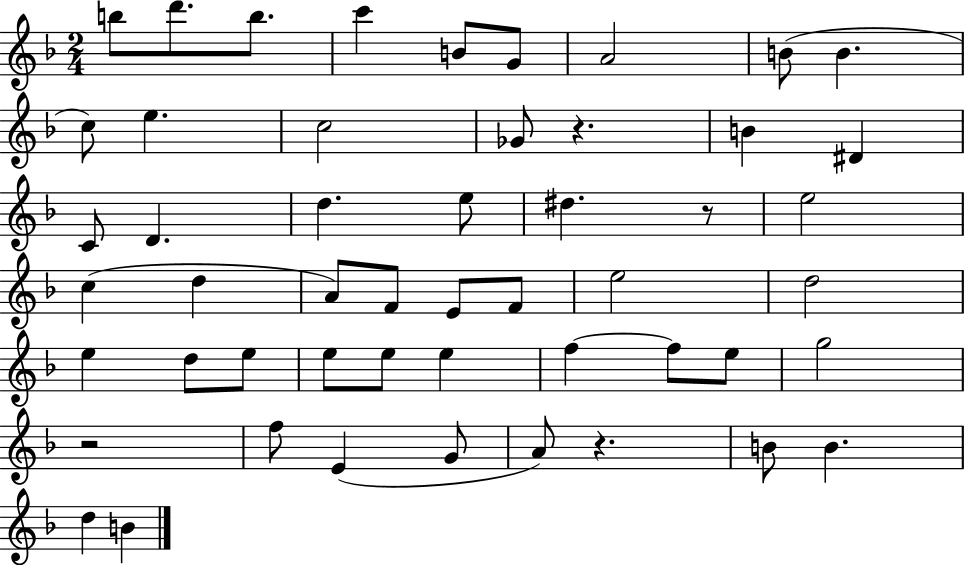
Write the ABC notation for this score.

X:1
T:
M:2/4
L:1/8
K:F
=b d'3/2 =b3/2 | c'2 =B G | A4 | (=B =B3 |
c) e3 | c4 | _G z3 | =B2 ^D2 |
C D3 | d3 e | ^d3 z | e4 |
(c2 d2 | A) F E F | e4 | d4 |
e2 d e | e e e2 | f2- f e | g4 |
z4 | f (E2 G | A) z3 | =B =B3 |
d2 =B2 |]